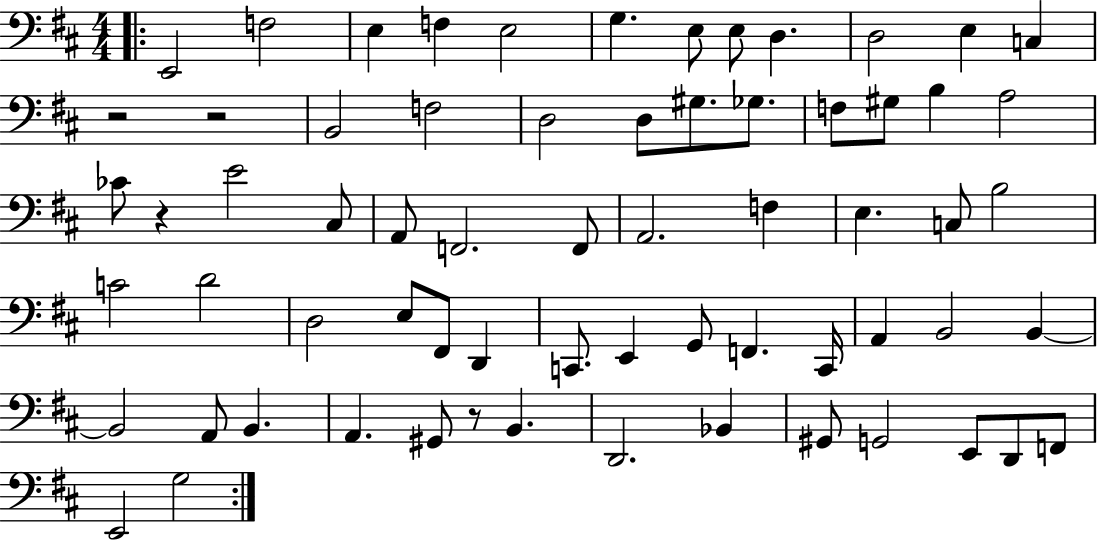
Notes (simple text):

E2/h F3/h E3/q F3/q E3/h G3/q. E3/e E3/e D3/q. D3/h E3/q C3/q R/h R/h B2/h F3/h D3/h D3/e G#3/e. Gb3/e. F3/e G#3/e B3/q A3/h Cb4/e R/q E4/h C#3/e A2/e F2/h. F2/e A2/h. F3/q E3/q. C3/e B3/h C4/h D4/h D3/h E3/e F#2/e D2/q C2/e. E2/q G2/e F2/q. C2/s A2/q B2/h B2/q B2/h A2/e B2/q. A2/q. G#2/e R/e B2/q. D2/h. Bb2/q G#2/e G2/h E2/e D2/e F2/e E2/h G3/h